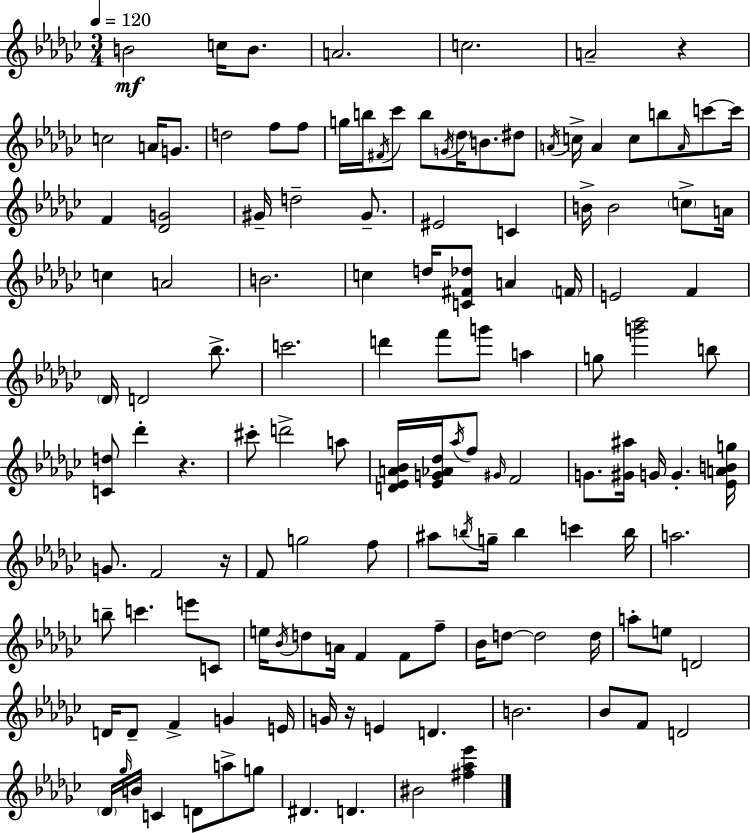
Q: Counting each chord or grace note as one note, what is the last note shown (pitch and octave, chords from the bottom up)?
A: [F#5,Ab5,Eb6]